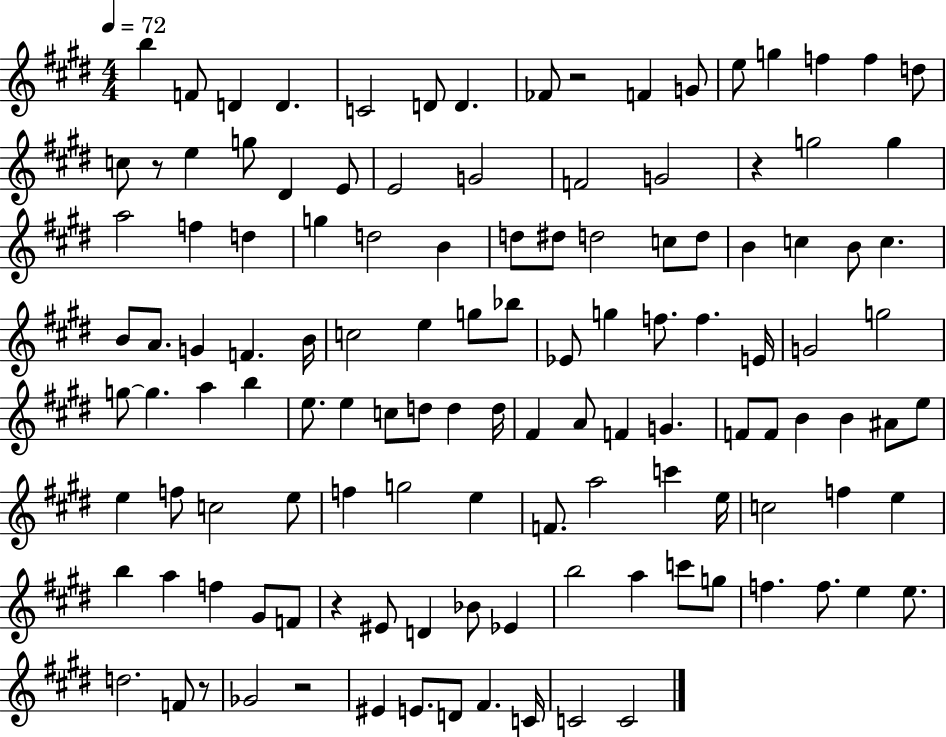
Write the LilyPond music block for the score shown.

{
  \clef treble
  \numericTimeSignature
  \time 4/4
  \key e \major
  \tempo 4 = 72
  b''4 f'8 d'4 d'4. | c'2 d'8 d'4. | fes'8 r2 f'4 g'8 | e''8 g''4 f''4 f''4 d''8 | \break c''8 r8 e''4 g''8 dis'4 e'8 | e'2 g'2 | f'2 g'2 | r4 g''2 g''4 | \break a''2 f''4 d''4 | g''4 d''2 b'4 | d''8 dis''8 d''2 c''8 d''8 | b'4 c''4 b'8 c''4. | \break b'8 a'8. g'4 f'4. b'16 | c''2 e''4 g''8 bes''8 | ees'8 g''4 f''8. f''4. e'16 | g'2 g''2 | \break g''8~ g''4. a''4 b''4 | e''8. e''4 c''8 d''8 d''4 d''16 | fis'4 a'8 f'4 g'4. | f'8 f'8 b'4 b'4 ais'8 e''8 | \break e''4 f''8 c''2 e''8 | f''4 g''2 e''4 | f'8. a''2 c'''4 e''16 | c''2 f''4 e''4 | \break b''4 a''4 f''4 gis'8 f'8 | r4 eis'8 d'4 bes'8 ees'4 | b''2 a''4 c'''8 g''8 | f''4. f''8. e''4 e''8. | \break d''2. f'8 r8 | ges'2 r2 | eis'4 e'8. d'8 fis'4. c'16 | c'2 c'2 | \break \bar "|."
}